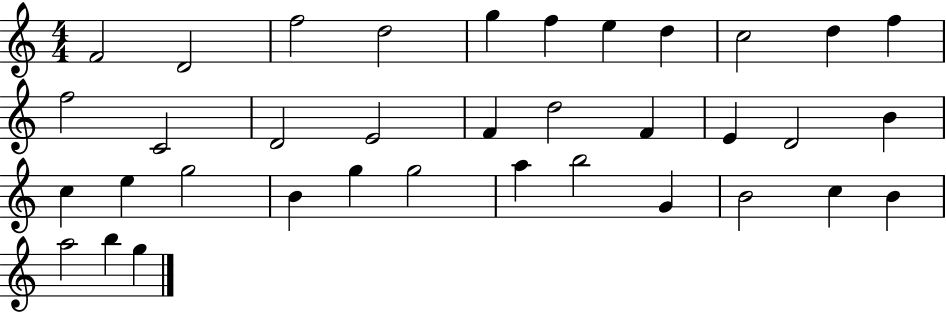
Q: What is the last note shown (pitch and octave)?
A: G5